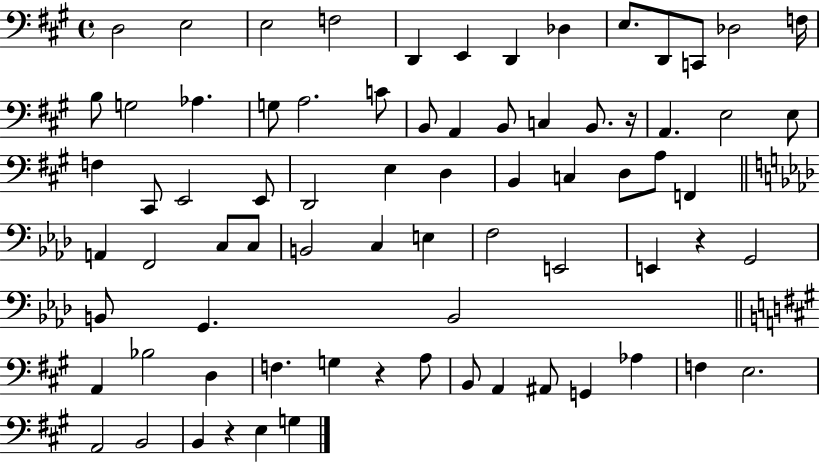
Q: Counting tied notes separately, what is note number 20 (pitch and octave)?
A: B2